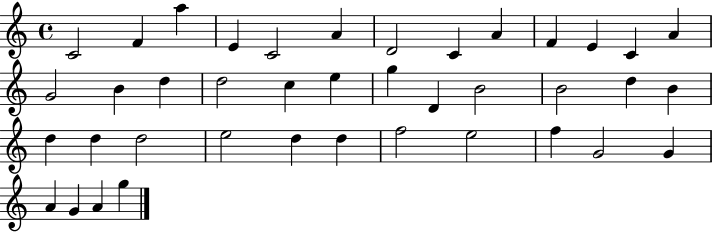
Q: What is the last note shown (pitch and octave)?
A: G5